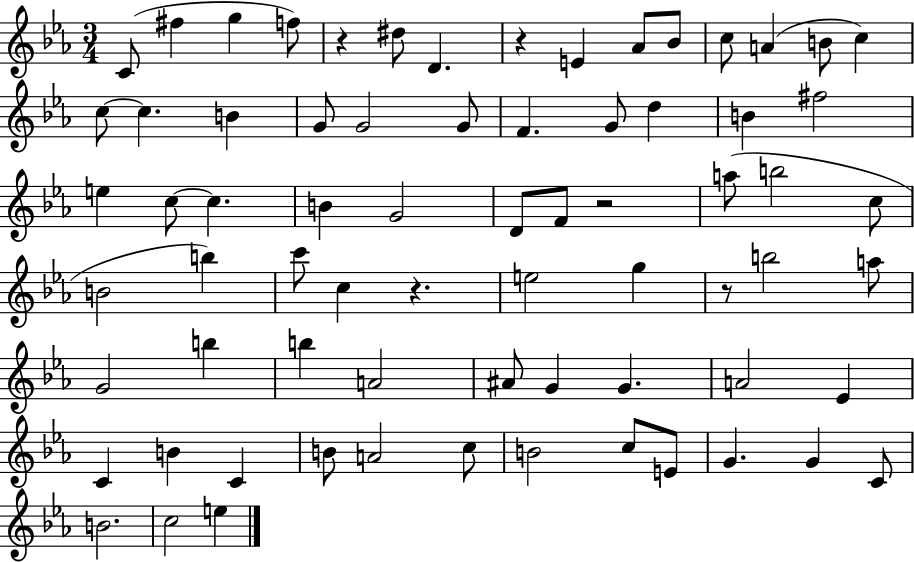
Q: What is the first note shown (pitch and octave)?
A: C4